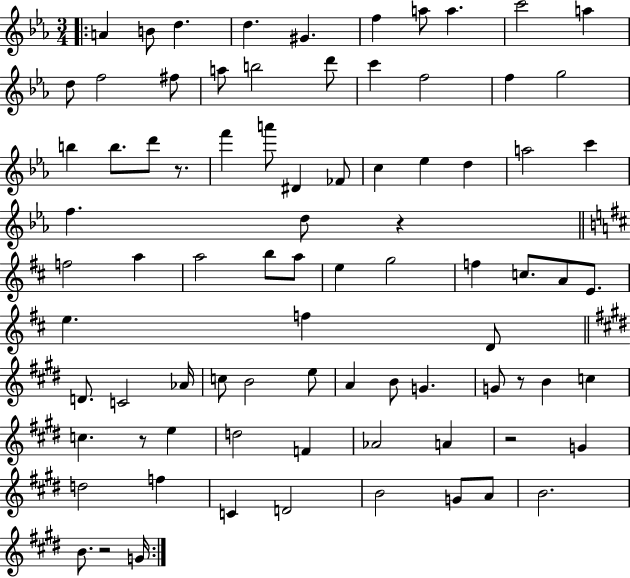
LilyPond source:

{
  \clef treble
  \numericTimeSignature
  \time 3/4
  \key ees \major
  \repeat volta 2 { \bar ".|:" a'4 b'8 d''4. | d''4. gis'4. | f''4 a''8 a''4. | c'''2 a''4 | \break d''8 f''2 fis''8 | a''8 b''2 d'''8 | c'''4 f''2 | f''4 g''2 | \break b''4 b''8. d'''8 r8. | f'''4 a'''8 dis'4 fes'8 | c''4 ees''4 d''4 | a''2 c'''4 | \break f''4. d''8 r4 | \bar "||" \break \key b \minor f''2 a''4 | a''2 b''8 a''8 | e''4 g''2 | f''4 c''8. a'8 e'8. | \break e''4. f''4 d'8 | \bar "||" \break \key e \major d'8. c'2 aes'16 | c''8 b'2 e''8 | a'4 b'8 g'4. | g'8 r8 b'4 c''4 | \break c''4. r8 e''4 | d''2 f'4 | aes'2 a'4 | r2 g'4 | \break d''2 f''4 | c'4 d'2 | b'2 g'8 a'8 | b'2. | \break b'8. r2 g'16 | }
}